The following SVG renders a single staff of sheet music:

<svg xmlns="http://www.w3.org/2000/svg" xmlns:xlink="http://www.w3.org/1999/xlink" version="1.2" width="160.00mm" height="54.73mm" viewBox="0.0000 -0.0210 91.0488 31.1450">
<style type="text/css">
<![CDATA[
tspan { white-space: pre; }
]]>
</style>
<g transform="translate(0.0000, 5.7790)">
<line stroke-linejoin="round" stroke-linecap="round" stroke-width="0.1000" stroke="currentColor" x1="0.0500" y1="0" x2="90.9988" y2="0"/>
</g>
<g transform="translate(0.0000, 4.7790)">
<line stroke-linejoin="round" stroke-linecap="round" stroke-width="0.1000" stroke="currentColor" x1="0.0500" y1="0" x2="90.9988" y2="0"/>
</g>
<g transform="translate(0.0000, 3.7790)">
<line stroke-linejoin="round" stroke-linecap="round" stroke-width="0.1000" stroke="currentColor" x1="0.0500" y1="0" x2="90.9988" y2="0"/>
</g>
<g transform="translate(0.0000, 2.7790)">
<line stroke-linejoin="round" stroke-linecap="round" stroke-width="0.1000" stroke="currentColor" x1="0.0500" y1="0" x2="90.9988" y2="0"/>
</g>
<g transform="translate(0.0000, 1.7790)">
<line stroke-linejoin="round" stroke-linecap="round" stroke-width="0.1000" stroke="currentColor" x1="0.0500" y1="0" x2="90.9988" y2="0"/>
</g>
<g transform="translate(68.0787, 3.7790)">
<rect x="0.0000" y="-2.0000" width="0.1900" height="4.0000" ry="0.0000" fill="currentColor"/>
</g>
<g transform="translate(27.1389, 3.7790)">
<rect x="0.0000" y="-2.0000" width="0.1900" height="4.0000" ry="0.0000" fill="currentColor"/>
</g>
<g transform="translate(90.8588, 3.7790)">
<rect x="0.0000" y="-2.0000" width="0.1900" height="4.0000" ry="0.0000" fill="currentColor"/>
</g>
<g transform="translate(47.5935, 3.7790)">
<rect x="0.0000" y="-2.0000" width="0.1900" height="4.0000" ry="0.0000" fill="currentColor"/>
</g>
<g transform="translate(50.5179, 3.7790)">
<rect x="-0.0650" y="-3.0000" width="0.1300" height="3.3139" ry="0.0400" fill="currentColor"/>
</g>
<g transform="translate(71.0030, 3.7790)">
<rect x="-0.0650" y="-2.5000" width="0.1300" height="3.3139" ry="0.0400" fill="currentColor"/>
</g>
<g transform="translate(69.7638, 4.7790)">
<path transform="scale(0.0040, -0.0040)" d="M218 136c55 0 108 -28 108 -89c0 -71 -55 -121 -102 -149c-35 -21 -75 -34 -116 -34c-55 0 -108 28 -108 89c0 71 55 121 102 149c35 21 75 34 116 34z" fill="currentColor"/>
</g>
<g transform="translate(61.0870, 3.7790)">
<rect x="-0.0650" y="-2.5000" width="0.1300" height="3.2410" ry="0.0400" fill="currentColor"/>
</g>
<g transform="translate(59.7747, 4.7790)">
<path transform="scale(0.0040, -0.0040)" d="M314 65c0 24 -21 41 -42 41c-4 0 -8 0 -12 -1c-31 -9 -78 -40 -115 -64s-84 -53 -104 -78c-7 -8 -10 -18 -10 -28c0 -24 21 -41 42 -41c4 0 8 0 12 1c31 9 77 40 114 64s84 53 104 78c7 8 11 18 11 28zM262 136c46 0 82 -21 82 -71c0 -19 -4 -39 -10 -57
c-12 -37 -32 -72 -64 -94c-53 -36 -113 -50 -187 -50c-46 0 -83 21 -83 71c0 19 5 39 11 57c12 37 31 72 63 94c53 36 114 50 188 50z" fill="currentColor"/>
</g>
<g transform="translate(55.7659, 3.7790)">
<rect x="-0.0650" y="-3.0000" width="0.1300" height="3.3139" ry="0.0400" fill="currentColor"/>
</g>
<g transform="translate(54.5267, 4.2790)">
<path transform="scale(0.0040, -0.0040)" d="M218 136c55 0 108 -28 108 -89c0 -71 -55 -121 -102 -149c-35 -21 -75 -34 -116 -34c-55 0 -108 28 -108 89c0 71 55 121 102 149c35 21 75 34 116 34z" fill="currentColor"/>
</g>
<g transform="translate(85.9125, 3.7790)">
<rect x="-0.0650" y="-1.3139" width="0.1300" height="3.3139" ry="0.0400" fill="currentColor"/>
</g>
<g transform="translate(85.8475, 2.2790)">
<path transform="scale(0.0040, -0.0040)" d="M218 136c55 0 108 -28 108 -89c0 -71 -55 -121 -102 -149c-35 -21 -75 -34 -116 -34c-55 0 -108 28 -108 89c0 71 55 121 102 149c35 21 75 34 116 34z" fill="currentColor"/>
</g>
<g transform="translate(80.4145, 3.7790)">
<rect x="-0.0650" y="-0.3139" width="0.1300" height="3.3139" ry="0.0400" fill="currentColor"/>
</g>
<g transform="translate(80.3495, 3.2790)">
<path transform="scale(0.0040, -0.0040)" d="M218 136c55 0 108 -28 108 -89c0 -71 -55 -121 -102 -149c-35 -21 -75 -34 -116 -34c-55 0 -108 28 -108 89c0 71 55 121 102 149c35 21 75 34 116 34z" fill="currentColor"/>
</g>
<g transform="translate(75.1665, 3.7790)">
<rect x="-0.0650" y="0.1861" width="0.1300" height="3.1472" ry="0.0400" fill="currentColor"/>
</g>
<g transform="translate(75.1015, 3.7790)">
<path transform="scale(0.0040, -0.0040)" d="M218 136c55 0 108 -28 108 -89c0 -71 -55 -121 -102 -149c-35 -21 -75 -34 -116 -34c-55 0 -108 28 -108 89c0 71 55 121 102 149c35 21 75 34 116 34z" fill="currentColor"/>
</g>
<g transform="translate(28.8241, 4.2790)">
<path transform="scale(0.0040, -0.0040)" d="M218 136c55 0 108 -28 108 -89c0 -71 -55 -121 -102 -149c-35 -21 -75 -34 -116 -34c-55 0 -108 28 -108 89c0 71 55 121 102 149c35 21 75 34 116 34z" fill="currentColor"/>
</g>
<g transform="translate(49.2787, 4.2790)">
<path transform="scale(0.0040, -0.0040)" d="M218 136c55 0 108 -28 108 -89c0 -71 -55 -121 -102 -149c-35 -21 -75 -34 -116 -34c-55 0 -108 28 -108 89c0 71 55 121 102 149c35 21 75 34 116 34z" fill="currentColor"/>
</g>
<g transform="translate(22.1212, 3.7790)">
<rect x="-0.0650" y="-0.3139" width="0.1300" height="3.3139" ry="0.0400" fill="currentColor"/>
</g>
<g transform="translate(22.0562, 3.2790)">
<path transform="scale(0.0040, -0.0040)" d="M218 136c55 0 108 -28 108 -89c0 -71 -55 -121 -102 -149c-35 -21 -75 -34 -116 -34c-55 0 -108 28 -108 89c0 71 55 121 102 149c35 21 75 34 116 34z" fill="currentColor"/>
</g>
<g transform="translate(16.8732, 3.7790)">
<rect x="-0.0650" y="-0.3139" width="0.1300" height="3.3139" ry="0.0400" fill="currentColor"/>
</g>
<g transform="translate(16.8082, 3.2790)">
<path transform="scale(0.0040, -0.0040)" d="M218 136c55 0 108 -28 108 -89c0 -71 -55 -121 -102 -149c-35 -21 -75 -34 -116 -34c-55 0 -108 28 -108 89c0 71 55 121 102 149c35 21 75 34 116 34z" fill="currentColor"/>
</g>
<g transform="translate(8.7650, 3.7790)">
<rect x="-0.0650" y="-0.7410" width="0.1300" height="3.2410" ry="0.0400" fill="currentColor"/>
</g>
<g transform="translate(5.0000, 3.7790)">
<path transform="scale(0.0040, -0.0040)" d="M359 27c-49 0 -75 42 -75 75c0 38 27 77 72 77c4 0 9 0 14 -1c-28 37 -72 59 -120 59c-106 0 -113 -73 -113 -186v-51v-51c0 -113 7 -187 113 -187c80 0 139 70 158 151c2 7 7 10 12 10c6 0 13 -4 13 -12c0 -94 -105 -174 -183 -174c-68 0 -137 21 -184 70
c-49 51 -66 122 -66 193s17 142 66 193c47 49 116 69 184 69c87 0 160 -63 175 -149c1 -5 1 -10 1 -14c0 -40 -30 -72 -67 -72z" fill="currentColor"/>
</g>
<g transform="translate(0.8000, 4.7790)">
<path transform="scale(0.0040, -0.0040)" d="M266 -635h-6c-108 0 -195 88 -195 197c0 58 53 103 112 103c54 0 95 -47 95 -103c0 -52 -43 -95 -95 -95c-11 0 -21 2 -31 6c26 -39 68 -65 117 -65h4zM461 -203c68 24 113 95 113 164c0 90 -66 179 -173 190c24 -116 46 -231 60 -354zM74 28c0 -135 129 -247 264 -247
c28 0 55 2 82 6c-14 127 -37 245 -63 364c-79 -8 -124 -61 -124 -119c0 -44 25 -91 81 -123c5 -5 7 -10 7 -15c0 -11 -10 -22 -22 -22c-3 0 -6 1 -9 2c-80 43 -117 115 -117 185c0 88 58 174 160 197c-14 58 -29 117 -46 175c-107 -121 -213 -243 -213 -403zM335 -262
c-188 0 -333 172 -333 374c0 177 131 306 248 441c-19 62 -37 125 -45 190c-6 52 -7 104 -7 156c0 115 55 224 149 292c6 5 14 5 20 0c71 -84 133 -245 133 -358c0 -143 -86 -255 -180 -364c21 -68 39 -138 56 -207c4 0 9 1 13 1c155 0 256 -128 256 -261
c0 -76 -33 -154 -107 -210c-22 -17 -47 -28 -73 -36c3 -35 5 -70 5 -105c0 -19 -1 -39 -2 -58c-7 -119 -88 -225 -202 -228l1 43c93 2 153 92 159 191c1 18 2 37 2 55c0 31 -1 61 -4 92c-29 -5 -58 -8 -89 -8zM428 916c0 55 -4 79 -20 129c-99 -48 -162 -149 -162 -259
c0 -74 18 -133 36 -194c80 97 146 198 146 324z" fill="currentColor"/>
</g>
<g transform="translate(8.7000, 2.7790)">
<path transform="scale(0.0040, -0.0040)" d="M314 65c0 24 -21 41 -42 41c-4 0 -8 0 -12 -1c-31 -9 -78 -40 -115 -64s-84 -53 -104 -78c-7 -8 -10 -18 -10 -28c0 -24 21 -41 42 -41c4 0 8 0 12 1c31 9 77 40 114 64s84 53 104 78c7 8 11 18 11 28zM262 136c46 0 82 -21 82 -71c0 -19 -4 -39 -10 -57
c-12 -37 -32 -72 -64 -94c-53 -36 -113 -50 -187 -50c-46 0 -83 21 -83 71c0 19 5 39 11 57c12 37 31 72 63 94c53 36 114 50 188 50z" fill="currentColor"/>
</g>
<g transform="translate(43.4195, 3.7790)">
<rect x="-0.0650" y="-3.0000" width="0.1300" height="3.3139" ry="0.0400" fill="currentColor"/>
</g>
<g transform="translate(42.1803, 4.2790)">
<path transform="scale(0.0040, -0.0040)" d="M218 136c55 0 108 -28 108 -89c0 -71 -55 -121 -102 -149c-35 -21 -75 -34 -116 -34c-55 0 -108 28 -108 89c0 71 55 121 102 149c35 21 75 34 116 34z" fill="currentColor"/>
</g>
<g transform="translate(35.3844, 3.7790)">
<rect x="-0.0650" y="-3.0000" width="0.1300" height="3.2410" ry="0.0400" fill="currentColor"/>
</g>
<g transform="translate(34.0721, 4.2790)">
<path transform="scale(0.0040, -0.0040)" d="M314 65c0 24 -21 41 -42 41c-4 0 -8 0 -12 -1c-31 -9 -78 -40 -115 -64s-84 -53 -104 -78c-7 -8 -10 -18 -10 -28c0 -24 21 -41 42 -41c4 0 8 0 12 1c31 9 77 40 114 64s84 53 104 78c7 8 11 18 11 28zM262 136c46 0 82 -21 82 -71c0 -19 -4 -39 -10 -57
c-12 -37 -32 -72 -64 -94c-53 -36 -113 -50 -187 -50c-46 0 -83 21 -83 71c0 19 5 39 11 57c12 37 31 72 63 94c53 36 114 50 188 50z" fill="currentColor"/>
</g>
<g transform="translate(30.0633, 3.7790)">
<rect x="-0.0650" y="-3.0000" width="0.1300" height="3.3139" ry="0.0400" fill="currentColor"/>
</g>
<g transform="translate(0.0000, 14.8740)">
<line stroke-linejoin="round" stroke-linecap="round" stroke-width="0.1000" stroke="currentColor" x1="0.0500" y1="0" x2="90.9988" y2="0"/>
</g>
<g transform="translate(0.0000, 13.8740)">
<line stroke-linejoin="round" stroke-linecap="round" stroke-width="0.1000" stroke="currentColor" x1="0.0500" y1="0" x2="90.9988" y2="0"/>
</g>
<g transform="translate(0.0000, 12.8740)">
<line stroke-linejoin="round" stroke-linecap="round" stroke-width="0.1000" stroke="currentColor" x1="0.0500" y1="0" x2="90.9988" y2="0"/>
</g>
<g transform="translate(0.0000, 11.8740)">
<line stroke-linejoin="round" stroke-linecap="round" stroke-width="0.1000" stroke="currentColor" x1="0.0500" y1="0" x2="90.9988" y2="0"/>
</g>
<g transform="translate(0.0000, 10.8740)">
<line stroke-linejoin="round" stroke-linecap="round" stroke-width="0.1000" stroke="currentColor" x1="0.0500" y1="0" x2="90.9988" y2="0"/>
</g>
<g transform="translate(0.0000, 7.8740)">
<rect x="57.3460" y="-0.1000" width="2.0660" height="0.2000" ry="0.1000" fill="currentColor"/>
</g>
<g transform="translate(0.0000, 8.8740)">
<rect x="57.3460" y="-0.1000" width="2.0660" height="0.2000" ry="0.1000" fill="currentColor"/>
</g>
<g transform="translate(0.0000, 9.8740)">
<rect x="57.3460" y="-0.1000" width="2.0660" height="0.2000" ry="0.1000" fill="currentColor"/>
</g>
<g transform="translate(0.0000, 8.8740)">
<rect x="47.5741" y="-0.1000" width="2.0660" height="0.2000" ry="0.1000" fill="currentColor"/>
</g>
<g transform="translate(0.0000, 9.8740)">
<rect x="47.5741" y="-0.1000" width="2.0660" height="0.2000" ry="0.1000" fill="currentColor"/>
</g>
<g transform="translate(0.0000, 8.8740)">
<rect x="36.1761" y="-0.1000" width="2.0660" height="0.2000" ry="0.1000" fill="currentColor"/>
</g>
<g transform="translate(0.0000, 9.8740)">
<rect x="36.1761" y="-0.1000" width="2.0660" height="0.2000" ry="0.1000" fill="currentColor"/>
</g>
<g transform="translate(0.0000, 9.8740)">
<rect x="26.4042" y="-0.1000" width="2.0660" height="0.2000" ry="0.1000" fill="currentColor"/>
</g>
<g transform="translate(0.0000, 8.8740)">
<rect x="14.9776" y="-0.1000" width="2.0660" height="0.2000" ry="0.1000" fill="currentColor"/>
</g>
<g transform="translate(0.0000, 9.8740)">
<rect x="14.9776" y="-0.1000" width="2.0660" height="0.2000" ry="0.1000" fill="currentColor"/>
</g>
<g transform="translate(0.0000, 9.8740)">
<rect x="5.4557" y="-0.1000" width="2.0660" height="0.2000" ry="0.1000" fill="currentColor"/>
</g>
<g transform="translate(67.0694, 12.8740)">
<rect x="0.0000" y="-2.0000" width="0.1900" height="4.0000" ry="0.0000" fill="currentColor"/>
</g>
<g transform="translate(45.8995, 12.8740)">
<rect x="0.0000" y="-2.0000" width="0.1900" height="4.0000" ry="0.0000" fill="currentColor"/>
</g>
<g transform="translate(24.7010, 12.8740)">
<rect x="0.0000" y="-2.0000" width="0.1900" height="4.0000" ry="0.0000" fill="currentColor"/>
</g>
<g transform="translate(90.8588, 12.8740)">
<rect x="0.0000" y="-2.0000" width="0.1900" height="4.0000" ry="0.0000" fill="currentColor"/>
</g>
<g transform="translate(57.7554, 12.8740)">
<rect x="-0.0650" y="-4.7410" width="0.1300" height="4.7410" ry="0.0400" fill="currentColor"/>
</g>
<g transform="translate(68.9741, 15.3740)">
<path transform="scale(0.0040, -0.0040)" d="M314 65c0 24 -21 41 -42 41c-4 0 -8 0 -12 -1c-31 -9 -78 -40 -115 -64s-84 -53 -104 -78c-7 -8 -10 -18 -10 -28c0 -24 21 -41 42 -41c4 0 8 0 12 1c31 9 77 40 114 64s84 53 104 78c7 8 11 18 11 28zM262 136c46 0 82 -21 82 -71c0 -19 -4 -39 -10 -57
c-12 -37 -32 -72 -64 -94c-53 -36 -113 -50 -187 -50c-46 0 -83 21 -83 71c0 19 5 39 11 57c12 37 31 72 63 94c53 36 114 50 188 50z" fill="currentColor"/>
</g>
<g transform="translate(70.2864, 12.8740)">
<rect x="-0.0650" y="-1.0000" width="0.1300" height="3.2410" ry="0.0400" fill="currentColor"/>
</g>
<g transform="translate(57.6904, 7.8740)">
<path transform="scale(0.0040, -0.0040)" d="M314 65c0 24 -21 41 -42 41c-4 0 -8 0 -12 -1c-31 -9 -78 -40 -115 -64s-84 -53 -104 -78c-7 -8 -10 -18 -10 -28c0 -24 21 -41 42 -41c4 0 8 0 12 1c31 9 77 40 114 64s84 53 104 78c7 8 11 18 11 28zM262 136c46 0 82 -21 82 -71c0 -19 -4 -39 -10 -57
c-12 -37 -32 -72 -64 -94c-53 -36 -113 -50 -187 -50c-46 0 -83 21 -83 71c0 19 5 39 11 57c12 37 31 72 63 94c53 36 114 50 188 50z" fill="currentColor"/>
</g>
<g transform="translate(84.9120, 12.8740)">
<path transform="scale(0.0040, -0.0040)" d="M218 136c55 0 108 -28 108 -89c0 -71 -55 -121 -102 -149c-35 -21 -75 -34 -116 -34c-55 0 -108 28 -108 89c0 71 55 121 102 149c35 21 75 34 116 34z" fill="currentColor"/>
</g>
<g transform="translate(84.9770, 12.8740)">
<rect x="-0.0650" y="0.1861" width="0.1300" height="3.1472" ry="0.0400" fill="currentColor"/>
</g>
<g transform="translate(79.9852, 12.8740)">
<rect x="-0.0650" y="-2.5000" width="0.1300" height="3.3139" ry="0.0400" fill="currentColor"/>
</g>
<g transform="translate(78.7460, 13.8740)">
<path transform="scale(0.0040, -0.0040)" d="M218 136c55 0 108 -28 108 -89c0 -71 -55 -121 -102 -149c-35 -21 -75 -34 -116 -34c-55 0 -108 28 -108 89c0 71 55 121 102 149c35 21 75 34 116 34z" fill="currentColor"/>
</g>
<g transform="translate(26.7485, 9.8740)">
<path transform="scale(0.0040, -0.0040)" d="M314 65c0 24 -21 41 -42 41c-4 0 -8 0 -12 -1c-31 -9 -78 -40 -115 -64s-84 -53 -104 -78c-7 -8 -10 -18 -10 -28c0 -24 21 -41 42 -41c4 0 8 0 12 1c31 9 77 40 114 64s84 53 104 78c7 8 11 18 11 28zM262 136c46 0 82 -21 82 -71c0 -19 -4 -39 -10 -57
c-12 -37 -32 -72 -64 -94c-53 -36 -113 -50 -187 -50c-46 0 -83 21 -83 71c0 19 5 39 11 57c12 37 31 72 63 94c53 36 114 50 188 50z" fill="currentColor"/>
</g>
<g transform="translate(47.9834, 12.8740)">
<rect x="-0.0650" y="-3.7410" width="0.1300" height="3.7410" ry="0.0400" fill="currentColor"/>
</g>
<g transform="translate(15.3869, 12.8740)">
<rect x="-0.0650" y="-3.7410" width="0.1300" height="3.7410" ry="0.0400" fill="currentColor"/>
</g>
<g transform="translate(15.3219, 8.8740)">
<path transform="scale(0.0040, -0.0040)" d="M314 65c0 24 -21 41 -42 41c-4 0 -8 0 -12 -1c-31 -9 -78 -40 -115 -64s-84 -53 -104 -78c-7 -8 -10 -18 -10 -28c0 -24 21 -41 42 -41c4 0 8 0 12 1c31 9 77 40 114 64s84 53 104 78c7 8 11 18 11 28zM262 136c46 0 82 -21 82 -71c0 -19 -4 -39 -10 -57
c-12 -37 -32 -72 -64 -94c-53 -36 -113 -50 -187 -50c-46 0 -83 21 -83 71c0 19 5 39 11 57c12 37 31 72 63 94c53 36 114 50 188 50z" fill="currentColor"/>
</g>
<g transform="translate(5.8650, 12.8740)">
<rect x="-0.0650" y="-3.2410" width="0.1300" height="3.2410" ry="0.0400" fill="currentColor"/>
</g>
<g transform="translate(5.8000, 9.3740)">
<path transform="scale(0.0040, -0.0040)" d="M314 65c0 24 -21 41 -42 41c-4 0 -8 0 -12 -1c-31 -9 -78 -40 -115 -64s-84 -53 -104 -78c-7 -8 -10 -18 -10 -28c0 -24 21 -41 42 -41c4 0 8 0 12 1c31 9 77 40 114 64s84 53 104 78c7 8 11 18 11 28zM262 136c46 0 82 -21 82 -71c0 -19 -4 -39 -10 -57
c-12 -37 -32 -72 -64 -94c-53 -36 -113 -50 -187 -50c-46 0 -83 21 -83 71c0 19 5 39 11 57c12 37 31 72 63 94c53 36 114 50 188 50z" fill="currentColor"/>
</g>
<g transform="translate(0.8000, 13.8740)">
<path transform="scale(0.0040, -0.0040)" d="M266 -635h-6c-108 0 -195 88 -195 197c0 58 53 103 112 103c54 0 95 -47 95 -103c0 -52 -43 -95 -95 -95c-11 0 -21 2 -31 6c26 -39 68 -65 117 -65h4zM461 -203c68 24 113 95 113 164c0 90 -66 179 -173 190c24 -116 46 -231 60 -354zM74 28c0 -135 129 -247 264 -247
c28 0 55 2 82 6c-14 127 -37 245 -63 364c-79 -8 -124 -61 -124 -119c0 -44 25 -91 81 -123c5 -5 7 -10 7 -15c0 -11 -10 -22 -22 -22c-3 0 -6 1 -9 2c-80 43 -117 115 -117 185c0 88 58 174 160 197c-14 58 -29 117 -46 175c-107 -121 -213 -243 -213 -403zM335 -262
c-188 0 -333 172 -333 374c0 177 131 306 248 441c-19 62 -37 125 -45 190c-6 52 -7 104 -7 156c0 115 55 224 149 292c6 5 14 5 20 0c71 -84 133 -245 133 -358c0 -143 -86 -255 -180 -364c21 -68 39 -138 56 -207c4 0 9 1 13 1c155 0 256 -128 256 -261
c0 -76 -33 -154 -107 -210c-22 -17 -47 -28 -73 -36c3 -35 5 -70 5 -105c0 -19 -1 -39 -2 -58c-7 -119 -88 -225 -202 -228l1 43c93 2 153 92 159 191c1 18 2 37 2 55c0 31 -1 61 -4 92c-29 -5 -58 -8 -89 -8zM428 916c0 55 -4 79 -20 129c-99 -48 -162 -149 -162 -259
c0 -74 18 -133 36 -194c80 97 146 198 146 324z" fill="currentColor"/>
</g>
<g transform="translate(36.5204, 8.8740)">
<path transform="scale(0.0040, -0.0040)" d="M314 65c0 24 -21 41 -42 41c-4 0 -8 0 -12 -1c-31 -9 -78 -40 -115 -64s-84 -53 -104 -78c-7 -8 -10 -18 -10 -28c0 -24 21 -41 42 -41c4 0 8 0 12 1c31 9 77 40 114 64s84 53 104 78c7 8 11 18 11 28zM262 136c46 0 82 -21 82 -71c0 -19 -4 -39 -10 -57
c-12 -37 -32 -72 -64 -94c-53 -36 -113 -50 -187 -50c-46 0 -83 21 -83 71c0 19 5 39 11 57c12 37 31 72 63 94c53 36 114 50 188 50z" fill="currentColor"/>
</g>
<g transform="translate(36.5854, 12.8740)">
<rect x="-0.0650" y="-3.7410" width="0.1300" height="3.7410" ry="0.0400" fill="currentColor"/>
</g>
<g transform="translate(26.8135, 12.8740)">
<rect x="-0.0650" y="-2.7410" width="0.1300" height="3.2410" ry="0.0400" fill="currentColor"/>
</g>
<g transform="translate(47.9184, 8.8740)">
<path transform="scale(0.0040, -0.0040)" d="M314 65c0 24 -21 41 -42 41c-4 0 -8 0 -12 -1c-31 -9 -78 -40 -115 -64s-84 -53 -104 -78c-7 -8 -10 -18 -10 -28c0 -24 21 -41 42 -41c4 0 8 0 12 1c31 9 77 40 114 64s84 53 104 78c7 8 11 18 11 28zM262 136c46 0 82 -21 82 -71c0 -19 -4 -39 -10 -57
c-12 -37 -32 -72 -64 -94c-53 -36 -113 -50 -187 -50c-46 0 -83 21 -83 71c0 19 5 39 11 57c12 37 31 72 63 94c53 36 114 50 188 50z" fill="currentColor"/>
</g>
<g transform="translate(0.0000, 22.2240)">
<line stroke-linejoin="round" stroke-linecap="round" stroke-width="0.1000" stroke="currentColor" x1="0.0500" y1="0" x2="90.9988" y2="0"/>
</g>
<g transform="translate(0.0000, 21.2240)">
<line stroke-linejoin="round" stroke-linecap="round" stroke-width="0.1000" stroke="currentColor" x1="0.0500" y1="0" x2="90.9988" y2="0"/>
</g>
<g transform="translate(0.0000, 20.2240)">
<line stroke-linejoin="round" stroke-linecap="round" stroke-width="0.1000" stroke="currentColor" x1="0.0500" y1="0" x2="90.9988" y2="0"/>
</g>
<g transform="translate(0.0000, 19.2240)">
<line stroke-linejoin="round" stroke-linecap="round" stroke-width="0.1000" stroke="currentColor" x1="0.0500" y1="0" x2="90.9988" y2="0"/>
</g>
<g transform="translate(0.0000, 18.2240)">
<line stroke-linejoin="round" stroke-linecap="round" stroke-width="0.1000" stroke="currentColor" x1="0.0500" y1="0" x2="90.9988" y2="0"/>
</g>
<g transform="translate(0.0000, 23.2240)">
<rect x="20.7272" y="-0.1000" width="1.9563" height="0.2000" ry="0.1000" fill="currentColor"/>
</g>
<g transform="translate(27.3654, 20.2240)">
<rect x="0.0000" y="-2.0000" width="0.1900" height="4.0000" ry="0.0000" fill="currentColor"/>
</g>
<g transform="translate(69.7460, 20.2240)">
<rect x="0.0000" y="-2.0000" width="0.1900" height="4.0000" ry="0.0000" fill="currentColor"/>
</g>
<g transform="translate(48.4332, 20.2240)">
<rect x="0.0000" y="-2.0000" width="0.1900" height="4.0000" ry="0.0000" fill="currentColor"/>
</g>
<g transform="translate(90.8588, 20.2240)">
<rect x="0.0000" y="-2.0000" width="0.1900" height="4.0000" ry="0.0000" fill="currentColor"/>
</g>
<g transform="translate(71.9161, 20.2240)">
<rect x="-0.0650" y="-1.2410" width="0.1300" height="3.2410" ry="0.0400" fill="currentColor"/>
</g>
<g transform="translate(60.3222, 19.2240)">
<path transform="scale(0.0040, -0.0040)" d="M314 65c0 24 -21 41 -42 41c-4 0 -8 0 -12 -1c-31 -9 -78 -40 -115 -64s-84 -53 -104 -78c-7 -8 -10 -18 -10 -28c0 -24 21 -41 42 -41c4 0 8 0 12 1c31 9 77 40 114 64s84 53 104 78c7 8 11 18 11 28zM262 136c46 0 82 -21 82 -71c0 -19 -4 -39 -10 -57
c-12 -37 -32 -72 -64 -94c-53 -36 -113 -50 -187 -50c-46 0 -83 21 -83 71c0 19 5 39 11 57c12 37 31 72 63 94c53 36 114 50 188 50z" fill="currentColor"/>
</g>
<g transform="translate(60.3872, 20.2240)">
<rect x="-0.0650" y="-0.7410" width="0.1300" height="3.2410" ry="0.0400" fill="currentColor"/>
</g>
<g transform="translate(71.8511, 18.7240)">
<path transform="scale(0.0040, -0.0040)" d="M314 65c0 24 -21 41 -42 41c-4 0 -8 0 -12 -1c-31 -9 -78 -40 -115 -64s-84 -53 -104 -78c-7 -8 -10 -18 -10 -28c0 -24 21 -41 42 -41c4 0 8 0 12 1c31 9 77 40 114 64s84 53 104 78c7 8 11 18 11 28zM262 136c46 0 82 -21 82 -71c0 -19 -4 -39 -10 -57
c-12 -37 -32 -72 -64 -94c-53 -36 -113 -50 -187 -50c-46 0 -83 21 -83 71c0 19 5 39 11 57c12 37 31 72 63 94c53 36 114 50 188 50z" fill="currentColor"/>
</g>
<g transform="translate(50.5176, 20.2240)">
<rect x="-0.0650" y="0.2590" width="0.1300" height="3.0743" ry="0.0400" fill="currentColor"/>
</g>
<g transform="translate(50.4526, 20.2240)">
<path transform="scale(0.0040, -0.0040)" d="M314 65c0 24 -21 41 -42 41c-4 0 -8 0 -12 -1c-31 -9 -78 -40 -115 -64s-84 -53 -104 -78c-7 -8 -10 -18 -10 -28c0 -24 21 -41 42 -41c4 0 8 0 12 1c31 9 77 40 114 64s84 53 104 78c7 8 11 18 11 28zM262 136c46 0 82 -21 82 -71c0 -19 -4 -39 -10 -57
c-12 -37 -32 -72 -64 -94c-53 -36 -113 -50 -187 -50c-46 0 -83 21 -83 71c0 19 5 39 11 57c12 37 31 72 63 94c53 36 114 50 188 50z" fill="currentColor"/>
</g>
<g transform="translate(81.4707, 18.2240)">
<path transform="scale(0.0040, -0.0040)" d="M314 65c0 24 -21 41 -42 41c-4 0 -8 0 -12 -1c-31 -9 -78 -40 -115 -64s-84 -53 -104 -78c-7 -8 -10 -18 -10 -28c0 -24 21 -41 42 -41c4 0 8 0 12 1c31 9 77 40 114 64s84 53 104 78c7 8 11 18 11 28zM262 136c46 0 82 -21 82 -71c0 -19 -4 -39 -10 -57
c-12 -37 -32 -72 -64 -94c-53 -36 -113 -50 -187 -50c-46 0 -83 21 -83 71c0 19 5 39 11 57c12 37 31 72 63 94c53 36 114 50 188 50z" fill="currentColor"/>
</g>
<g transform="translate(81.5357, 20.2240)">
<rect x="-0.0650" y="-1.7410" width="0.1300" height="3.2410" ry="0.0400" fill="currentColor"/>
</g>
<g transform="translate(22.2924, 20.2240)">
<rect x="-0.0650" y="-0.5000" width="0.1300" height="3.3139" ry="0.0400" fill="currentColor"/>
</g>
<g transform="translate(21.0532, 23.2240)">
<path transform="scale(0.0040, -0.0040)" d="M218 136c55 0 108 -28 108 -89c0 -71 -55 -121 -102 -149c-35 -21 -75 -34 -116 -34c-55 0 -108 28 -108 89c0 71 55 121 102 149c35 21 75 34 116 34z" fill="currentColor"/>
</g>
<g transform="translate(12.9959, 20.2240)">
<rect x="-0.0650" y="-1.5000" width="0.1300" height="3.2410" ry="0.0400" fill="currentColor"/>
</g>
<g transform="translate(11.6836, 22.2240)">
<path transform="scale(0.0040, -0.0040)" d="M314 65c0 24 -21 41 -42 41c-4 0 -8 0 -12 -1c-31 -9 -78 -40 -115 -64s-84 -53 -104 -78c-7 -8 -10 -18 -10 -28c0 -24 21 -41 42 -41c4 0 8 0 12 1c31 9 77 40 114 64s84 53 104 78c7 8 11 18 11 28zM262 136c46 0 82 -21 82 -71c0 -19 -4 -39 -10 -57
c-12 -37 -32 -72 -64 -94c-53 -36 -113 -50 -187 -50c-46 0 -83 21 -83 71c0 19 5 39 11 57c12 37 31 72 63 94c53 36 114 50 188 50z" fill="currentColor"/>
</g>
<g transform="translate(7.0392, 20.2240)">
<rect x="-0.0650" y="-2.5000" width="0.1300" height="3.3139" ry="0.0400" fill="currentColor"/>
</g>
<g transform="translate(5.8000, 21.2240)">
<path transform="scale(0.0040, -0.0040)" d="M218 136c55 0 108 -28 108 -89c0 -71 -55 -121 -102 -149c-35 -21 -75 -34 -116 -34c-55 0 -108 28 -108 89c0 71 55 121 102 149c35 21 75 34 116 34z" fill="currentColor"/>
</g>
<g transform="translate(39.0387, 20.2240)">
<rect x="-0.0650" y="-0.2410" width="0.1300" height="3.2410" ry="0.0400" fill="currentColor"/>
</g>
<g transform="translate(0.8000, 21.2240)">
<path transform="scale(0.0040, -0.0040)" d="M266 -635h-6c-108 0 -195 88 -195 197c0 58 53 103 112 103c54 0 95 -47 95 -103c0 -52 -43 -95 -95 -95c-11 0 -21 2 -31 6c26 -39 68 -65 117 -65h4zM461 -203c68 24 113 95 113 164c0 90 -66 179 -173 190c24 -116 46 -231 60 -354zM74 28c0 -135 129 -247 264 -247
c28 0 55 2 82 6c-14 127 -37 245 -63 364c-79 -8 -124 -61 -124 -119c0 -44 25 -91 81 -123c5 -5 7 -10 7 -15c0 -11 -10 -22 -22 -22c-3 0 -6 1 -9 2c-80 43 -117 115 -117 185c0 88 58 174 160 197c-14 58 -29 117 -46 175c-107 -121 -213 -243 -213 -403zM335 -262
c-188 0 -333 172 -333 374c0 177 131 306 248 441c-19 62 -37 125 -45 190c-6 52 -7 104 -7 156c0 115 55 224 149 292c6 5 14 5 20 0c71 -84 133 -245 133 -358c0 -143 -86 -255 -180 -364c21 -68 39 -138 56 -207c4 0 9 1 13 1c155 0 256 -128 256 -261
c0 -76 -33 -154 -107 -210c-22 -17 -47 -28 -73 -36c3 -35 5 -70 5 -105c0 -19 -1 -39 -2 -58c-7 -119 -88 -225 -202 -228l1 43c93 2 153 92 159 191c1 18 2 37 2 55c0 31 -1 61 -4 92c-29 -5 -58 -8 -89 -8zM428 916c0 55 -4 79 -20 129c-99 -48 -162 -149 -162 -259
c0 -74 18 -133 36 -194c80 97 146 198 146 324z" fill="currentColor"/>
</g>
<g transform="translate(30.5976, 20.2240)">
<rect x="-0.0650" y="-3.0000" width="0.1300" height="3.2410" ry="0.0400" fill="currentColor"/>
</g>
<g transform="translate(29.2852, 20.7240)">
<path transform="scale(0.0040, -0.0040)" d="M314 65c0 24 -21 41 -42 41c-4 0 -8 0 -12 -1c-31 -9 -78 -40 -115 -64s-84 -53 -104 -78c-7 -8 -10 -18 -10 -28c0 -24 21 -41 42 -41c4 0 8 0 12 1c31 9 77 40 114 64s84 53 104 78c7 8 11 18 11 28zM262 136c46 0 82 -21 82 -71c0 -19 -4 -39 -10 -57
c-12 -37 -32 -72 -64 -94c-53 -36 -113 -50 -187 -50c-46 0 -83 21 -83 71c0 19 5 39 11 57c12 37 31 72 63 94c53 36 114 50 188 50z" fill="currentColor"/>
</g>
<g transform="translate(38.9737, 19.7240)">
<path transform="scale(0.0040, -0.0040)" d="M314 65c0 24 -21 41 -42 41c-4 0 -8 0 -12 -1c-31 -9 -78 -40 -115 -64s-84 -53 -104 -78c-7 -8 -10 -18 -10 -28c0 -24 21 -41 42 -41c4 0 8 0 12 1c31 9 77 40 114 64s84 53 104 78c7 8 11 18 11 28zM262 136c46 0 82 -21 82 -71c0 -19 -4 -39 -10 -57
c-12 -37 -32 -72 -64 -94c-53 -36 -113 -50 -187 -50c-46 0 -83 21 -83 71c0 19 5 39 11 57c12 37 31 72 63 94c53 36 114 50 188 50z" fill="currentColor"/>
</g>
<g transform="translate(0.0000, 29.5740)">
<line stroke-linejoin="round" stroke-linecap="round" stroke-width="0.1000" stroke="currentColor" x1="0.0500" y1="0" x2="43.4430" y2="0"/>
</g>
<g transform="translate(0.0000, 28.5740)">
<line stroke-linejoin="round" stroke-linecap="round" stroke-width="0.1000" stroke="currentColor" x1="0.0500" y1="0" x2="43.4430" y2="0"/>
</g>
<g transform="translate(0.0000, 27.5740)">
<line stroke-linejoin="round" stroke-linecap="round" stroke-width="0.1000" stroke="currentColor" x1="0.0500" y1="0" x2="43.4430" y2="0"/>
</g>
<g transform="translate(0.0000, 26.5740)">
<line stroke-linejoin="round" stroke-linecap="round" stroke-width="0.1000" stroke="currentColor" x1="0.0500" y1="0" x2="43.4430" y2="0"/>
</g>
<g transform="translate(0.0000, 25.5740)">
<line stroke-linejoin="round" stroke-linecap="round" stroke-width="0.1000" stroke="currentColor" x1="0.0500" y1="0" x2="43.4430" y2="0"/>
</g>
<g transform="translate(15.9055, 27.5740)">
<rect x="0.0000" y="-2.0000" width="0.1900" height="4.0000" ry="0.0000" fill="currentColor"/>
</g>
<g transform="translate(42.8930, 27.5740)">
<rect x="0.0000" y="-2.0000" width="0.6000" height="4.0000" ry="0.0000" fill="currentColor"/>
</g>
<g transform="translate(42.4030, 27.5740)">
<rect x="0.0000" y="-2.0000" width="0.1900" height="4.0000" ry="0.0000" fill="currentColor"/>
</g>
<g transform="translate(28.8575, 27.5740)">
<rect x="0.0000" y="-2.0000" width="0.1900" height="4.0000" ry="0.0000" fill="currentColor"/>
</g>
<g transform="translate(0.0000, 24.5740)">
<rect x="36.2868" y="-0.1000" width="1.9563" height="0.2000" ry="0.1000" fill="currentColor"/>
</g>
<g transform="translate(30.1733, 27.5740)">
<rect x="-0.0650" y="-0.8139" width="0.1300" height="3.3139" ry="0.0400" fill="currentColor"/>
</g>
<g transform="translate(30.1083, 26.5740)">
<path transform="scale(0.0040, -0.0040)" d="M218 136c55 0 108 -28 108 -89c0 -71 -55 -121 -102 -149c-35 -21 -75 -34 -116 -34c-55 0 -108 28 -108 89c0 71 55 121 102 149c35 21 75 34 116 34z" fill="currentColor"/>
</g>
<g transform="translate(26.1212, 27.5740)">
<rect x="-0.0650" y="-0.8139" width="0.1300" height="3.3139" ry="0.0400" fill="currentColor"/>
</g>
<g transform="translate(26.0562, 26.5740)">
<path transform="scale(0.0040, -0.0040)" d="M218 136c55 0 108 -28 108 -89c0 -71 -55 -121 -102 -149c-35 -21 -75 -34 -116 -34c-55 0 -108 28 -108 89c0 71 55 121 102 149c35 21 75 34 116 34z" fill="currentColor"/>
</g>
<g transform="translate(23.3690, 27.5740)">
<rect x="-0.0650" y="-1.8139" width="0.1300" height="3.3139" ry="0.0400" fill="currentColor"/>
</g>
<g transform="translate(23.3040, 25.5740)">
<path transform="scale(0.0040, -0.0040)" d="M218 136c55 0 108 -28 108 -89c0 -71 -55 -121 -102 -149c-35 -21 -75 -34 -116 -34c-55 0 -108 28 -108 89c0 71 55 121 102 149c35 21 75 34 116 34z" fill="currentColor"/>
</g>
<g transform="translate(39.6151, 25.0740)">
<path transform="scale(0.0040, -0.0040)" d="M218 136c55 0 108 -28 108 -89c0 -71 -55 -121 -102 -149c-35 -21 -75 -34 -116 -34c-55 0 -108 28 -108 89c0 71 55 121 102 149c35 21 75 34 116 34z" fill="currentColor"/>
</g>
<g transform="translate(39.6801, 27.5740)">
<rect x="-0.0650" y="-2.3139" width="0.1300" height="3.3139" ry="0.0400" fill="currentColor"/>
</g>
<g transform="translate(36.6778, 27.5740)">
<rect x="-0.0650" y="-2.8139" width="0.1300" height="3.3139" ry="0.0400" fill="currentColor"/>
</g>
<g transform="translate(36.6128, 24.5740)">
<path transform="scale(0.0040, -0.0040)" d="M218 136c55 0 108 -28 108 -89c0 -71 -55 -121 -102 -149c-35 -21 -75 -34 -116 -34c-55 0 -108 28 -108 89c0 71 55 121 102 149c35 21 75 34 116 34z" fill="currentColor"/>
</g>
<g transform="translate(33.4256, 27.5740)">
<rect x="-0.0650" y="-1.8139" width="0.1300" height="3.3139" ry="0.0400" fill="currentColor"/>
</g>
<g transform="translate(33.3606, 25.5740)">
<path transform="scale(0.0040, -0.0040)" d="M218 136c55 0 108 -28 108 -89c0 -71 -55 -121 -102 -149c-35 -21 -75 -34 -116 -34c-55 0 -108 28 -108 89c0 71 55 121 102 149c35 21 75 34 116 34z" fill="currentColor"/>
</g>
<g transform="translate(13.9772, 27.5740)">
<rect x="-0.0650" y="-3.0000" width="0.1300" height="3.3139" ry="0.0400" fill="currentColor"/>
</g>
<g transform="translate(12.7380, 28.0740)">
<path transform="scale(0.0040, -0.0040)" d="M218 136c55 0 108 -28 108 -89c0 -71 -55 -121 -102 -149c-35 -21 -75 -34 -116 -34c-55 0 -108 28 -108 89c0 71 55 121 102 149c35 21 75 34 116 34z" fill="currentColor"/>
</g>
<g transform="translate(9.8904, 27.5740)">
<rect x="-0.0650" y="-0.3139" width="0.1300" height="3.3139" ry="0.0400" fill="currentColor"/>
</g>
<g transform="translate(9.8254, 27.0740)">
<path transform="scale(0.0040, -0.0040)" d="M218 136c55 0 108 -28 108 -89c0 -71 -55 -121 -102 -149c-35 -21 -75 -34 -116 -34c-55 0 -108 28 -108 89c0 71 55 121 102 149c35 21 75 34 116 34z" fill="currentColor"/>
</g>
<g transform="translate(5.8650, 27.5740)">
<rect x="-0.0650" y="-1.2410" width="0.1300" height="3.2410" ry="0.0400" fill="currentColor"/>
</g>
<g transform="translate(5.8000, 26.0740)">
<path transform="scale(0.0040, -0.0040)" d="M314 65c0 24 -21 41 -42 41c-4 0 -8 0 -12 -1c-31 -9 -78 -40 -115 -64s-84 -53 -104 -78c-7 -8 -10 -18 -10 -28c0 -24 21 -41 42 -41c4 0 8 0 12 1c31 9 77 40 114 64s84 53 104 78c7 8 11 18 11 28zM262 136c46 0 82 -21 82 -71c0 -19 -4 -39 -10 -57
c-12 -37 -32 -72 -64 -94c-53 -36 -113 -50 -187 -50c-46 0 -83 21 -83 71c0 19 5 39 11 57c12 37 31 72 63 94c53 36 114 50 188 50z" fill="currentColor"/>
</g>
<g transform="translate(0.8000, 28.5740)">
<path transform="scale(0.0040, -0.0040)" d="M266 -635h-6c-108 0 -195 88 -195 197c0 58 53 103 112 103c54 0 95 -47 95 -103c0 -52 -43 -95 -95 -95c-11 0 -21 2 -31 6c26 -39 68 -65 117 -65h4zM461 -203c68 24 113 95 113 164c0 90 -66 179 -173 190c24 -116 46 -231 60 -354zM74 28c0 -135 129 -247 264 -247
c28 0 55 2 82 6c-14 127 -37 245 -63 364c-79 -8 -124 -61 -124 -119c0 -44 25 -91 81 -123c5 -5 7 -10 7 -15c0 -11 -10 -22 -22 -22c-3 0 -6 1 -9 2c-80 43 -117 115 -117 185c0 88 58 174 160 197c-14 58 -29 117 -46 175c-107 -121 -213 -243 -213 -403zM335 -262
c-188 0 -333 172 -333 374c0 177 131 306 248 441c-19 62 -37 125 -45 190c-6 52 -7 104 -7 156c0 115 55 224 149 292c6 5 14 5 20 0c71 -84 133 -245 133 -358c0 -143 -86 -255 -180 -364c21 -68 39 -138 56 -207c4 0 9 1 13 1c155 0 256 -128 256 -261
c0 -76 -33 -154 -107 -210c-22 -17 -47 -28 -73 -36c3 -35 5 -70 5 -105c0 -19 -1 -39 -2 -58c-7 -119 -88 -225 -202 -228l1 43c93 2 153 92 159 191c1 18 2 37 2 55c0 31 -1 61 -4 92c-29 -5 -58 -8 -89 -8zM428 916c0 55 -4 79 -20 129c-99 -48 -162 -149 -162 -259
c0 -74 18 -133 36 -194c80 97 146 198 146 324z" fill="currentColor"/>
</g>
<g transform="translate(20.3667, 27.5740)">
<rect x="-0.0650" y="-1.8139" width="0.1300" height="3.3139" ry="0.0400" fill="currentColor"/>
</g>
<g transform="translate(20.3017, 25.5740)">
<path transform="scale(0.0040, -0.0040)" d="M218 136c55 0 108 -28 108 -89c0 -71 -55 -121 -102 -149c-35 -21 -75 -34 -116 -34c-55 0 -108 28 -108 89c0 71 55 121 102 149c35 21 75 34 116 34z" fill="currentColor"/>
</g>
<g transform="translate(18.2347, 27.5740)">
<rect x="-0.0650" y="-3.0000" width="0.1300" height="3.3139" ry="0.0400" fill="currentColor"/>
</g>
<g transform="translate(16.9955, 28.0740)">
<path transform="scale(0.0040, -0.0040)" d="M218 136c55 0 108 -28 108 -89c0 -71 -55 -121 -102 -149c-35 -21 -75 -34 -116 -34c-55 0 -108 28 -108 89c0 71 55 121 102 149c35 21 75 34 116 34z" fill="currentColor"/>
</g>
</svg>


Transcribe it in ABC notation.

X:1
T:
M:C
L:1/8
K:C
d4 c2 c2 | A2 A4 A2 | A2 A2 G4 | G2 B2 c2 e2 |
b4 c'4 | a4 c'4 | c'4 e'4 | D4 G2 B2 |
G2 E4 C2 | A4 c4 | B4 d4 | e4 f4 |
e4 c2 A2 | A2 f2 f2 d2 | d2 f2 a2 g2 |]